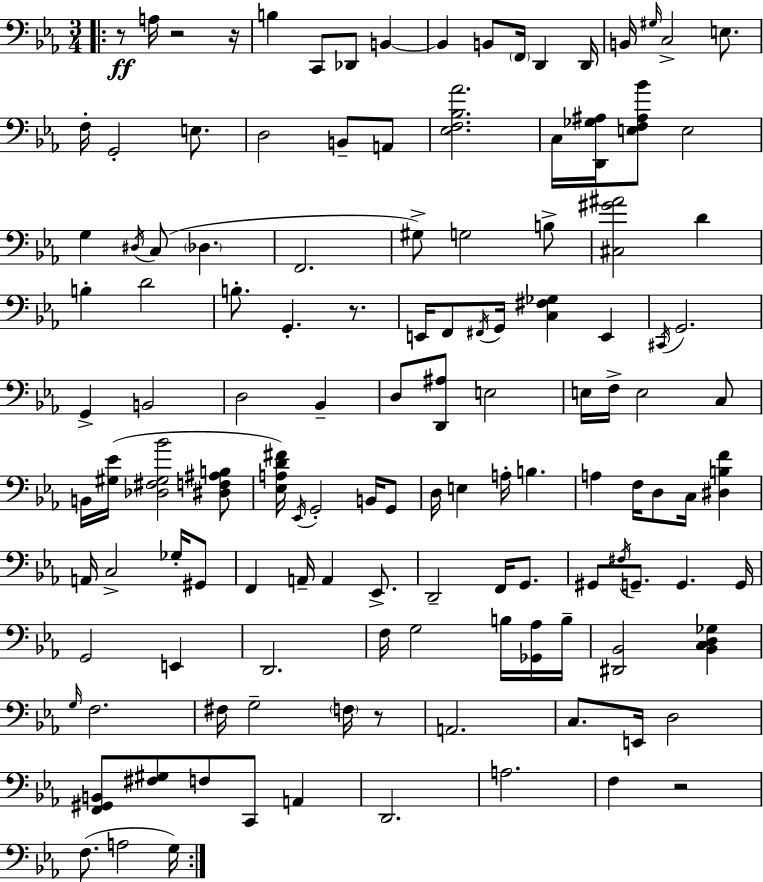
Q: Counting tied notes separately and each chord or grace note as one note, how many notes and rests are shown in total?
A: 128